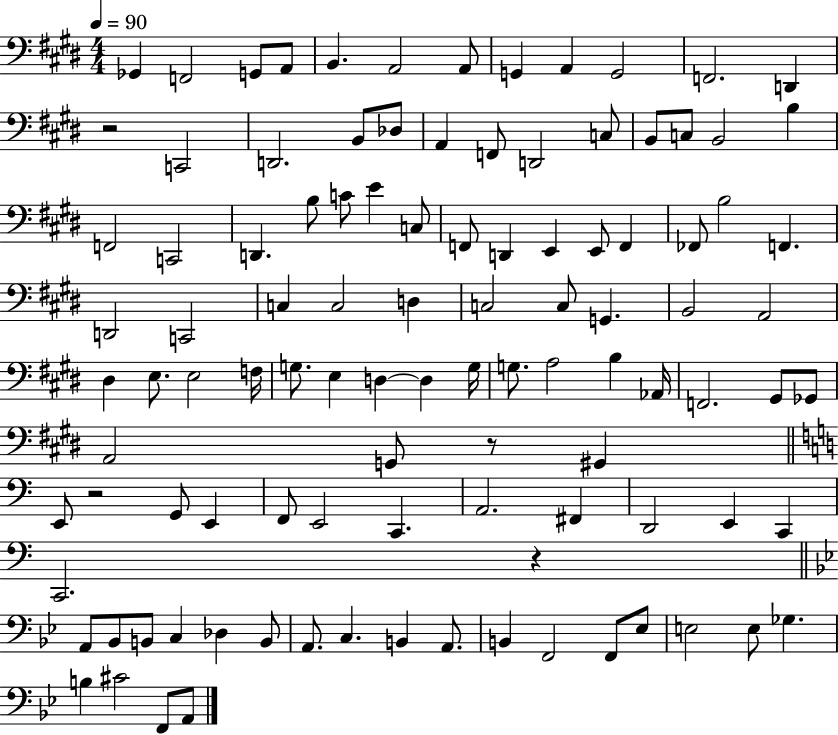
X:1
T:
M:4/4
L:1/8
Q:1/4=90
K:E clef=bass
_G,,2 =F,,4 =G,, A,, | B,,3 A,,4 A,, | =G,,2 A,,2 =G,,4 | =F,,6 =D,,2 |
z4 =C,,4 | =D,,6 B,, _D, | A,,2 =F,, =D,,4 =C, | B,, =C, B,,4 B,2 |
=F,,4 =C,,4 | =D,,3 B, =C E2 =C, | =F,, =D,,2 E,,2 E,, =F,,2 | _F,, B,4 =F,,3 |
=D,,4 =C,,4 | =C,2 =C,4 =D,2 | =C,4 =C, =G,,3 | B,,4 A,,4 |
D,2 E,3/2 E,4 =F,/2 | =G,3/2 E,2 =D,2- =D,2 =G,/2 | =G,3/2 A,4 B,2 _A,,/2 | =F,,6 G,, _G,, |
A,,4 =G,, z ^G,,2 ||
K:Am clef=bass
E,, z4 G,, E,,2 | F,, E,,4 C,,3 | A,,6 ^F,,2 | D,,4 E,,2 C,,2 |
C,,6 z2 ||
K:Bb clef=bass
A,, B,, =B,, C,2 _D,2 =B,, | A,,3/2 C,3 =B,,2 A,,3/2 | =B,,2 F,,4 F,, E, | =E,4 =E, _G,3 |
=B,2 ^C4 F,, A,, |]